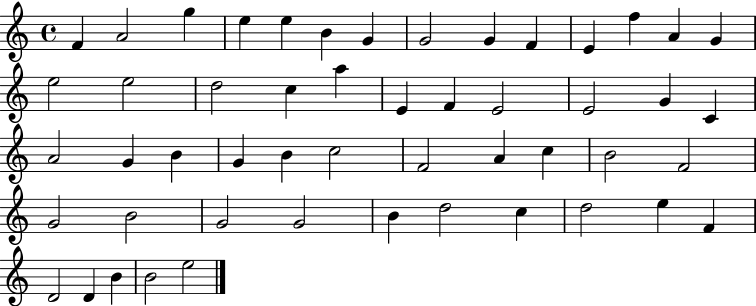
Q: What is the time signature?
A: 4/4